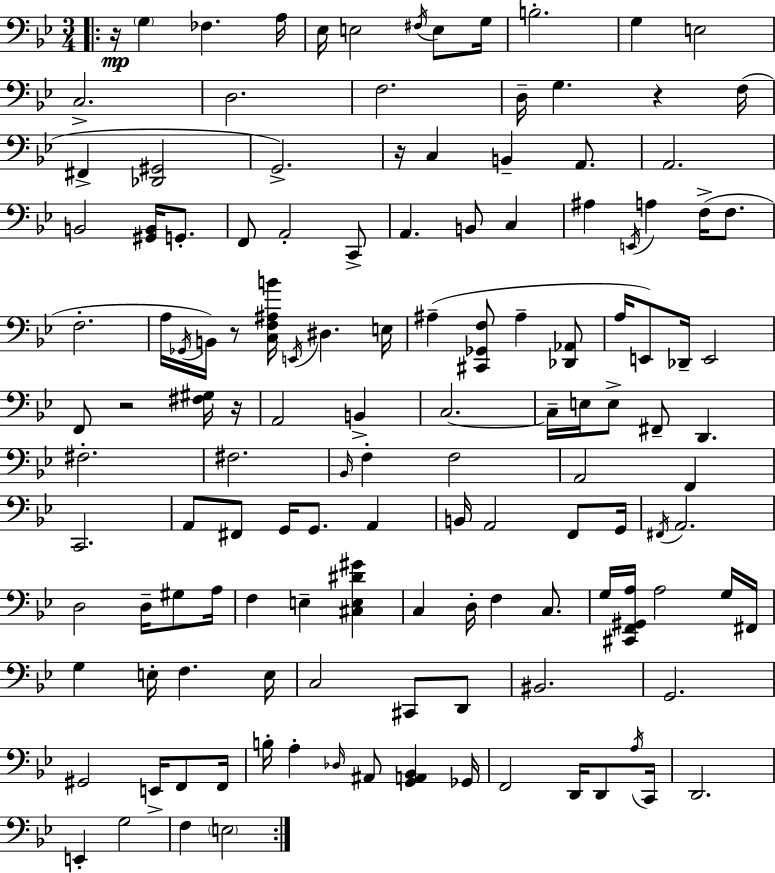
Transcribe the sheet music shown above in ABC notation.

X:1
T:
M:3/4
L:1/8
K:Gm clef=bass
|: !mp!z/2 G,2 _F,3 A,/2 | E,/2 =E,4 {/^F,/2} =E, G,/2 | .=B,6 | G,2 =E,4 |
!accent!C,6 | D,6 | F,6 | !tenuto!D,/2 G,3 z2 (F,/2 |
!accent!^F,,2 [_D,,^G,,]4 | !accent!G,,6) | z/2 C,2 !tenuto!=B,,2 A,,3/2 | A,,6 |
=B,,4 [^G,,=B,,]/2 .=G,,3/2 | F,, .A,,4 !accent!C,, | A,,3 =B,, C,2 | ^A,2 {/=E,,/2} =A,2 (!accent!F,/2 F,3/2 |
.F,6 | A,/2 {/_G,,/2} =B,,/2) z [C,F,^A,=B]/2 {/=E,,/2} ^D,3 =E,/2 | (!tenuto!^A,2 [^C,,_G,,F,] !tenuto!^A,2 [_D,,_A,,] | A,/2 =E,,) !tenuto!_D,,/2 =E,,4 |
F,, z4 [^F,^G,]/2 z/2 | A,,4 !accent!=B,,2 | C,6- | !tenuto!C,/2 =E,/2 !accent!=E, !tenuto!^F,, D,,3 |
.^F,6 | ^F,6 | {B,,/2} .F,2 F,4 | A,,4 F,,2 |
C,,6 | A,, ^F,, G,,/2 G,,3/2 A,,2 | =B,,/2 A,,4 F,, G,,/2 | {/^F,,/2} A,,6 |
D,4 !tenuto!D,/2 ^G, A,/2 | F,2 !tenuto!=E,2 [^C,=E,^D^G]2 | C,2 .D,/2 F,2 C,3/2 | G,/2 [^C,,F,,^G,,A,]/2 A,4 =G,/2 ^F,,/2 |
G,2 .=E,/2 F,3 =E,/2 | C,4 ^C,, D,, | ^B,,6 | G,,6 |
^G,,4 !accent!=E,,/2 F,, F,,/2 | .=B,/2 .A,2 {_D,/2} ^A,, [G,,=A,,_B,,]2 _G,,/2 | F,,4 D,,/2 D,, {/A,/2} C,,/2 | D,,6 |
.=E,,2 G,4 | F,2 =E,4 :|